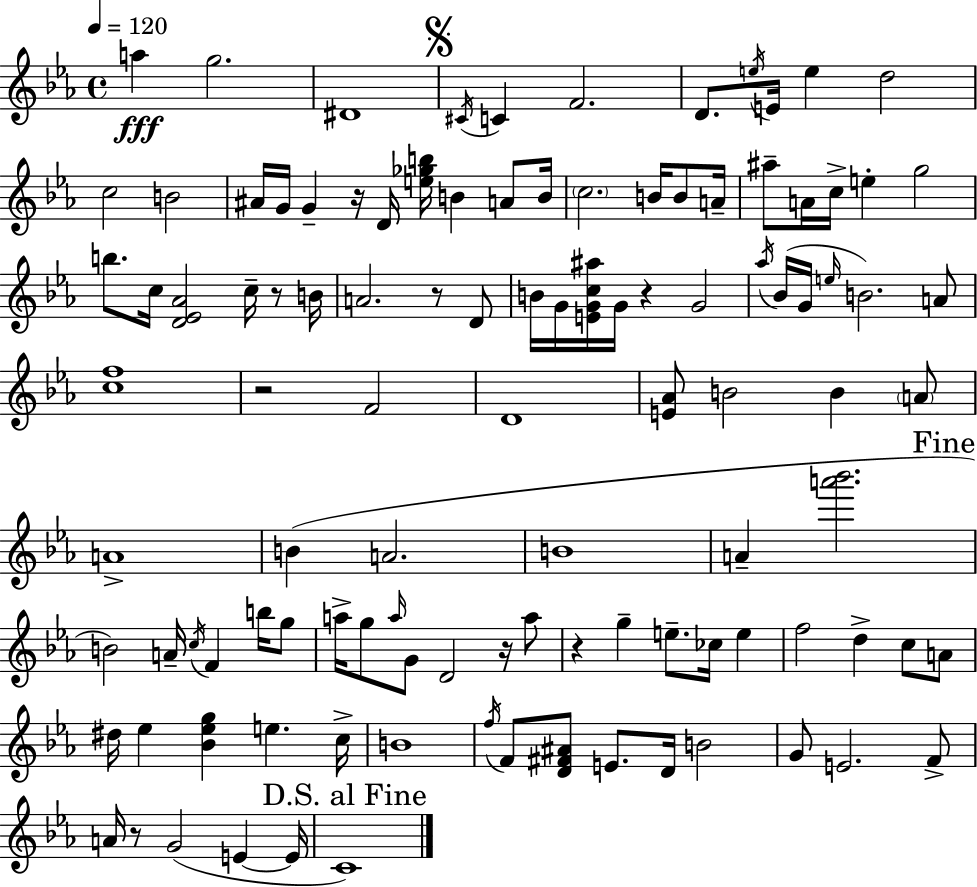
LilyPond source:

{
  \clef treble
  \time 4/4
  \defaultTimeSignature
  \key ees \major
  \tempo 4 = 120
  a''4\fff g''2. | dis'1 | \mark \markup { \musicglyph "scripts.segno" } \acciaccatura { cis'16 } c'4 f'2. | d'8. \acciaccatura { e''16 } e'16 e''4 d''2 | \break c''2 b'2 | ais'16 g'16 g'4-- r16 d'16 <e'' ges'' b''>16 b'4 a'8 b'16 | \parenthesize c''2. b'16 b'8 a'16-- | ais''8-- a'16 c''16-> e''4-. g''2 | \break b''8. c''16 <d' ees' aes'>2 c''16-- r8 b'16 | a'2. r8 d'8 | b'16 g'16 <e' g' c'' ais''>16 g'16 r4 g'2 | \acciaccatura { aes''16 } bes'16( g'16 \grace { e''16 }) b'2. a'8 | \break <c'' f''>1 | r2 f'2 | d'1 | <e' aes'>8 b'2 b'4 \parenthesize a'8 | \break a'1-> | b'4( a'2. | b'1 | a'4-- <a''' bes'''>2. | \break \once \override Score.RehearsalMark.break-visibility = #begin-of-line-invisible \once \override Score.RehearsalMark.self-alignment-X = #RIGHT \mark "Fine" b'2) a'16-- \acciaccatura { c''16 } f'4 b''16 g''8 | a''16-> g''8 \grace { a''16 } g'8 d'2 r16 a''8 | r4 g''4-- e''8.-- ces''16 e''4 | f''2 d''4-> c''8 a'8 | \break dis''16 ees''4 <bes' ees'' g''>4 e''4. c''16-> | b'1 | \acciaccatura { f''16 } f'8 <d' fis' ais'>8 e'8. d'16 b'2 | g'8 e'2. f'8-> | \break a'16 r8 g'2( e'4~ e'16 | c'1) | \once \override Score.RehearsalMark.break-visibility = #begin-of-line-invisible \once \override Score.RehearsalMark.self-alignment-X = #RIGHT \mark "D.S. al Fine" \bar "|."
}